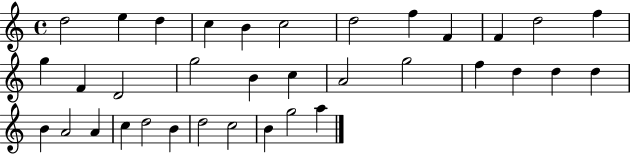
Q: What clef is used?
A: treble